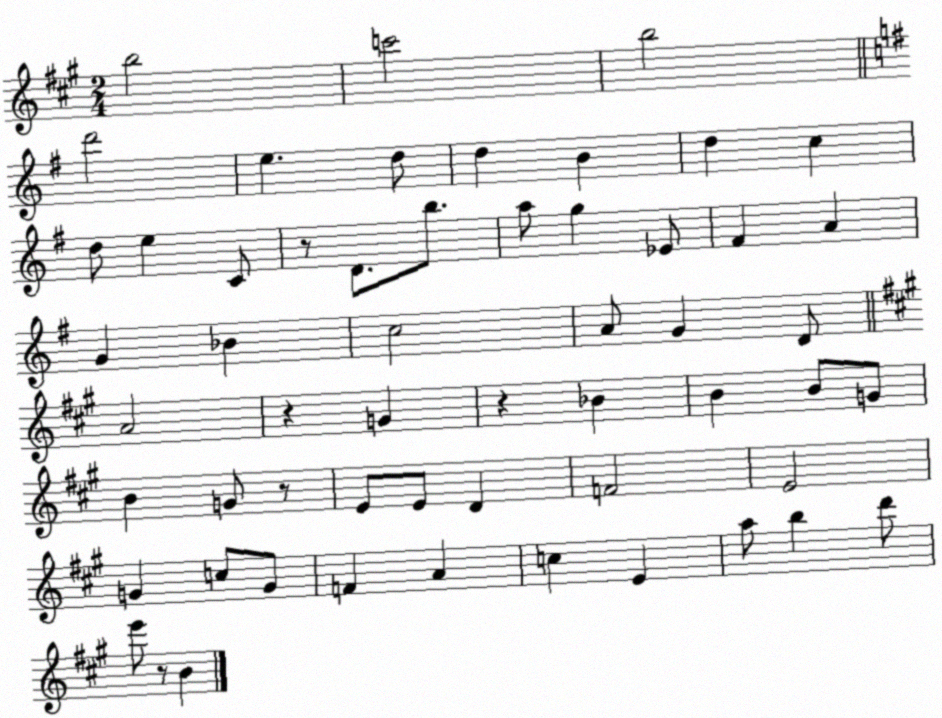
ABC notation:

X:1
T:
M:2/4
L:1/8
K:A
b4 | =c'4 | b4 ||
K:G
d'4 | e3 d | d2 B2 | d2 c2 |
d e2 C | z D3/2 b3/2 | a g2 _E | F2 A2 |
G2 _B2 | c4 | A G2 D ||
K:A
A4 | z2 =G2 | z2 _B2 | B2 B =G |
B2 =G z | E E D2 | =F4 | E4 |
=G2 =c =G | =F2 A2 | =c2 E2 | a b2 d' |
e' z B2 |]